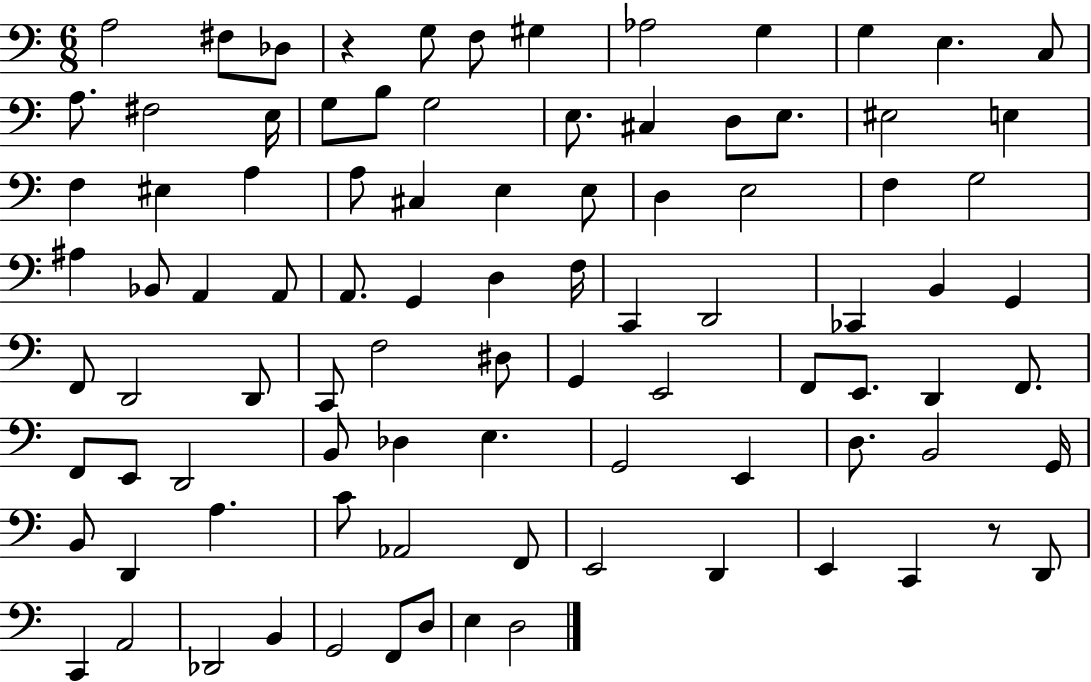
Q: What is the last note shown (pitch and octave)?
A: D3